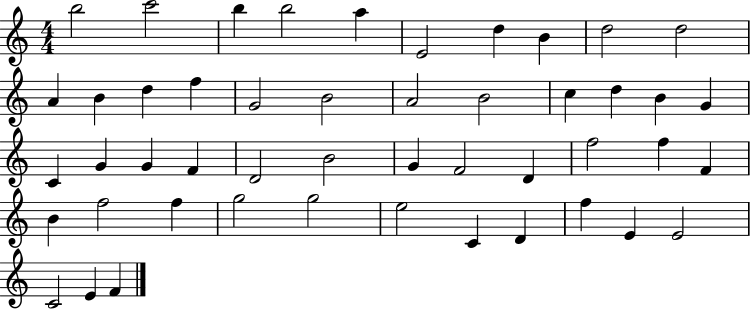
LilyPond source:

{
  \clef treble
  \numericTimeSignature
  \time 4/4
  \key c \major
  b''2 c'''2 | b''4 b''2 a''4 | e'2 d''4 b'4 | d''2 d''2 | \break a'4 b'4 d''4 f''4 | g'2 b'2 | a'2 b'2 | c''4 d''4 b'4 g'4 | \break c'4 g'4 g'4 f'4 | d'2 b'2 | g'4 f'2 d'4 | f''2 f''4 f'4 | \break b'4 f''2 f''4 | g''2 g''2 | e''2 c'4 d'4 | f''4 e'4 e'2 | \break c'2 e'4 f'4 | \bar "|."
}